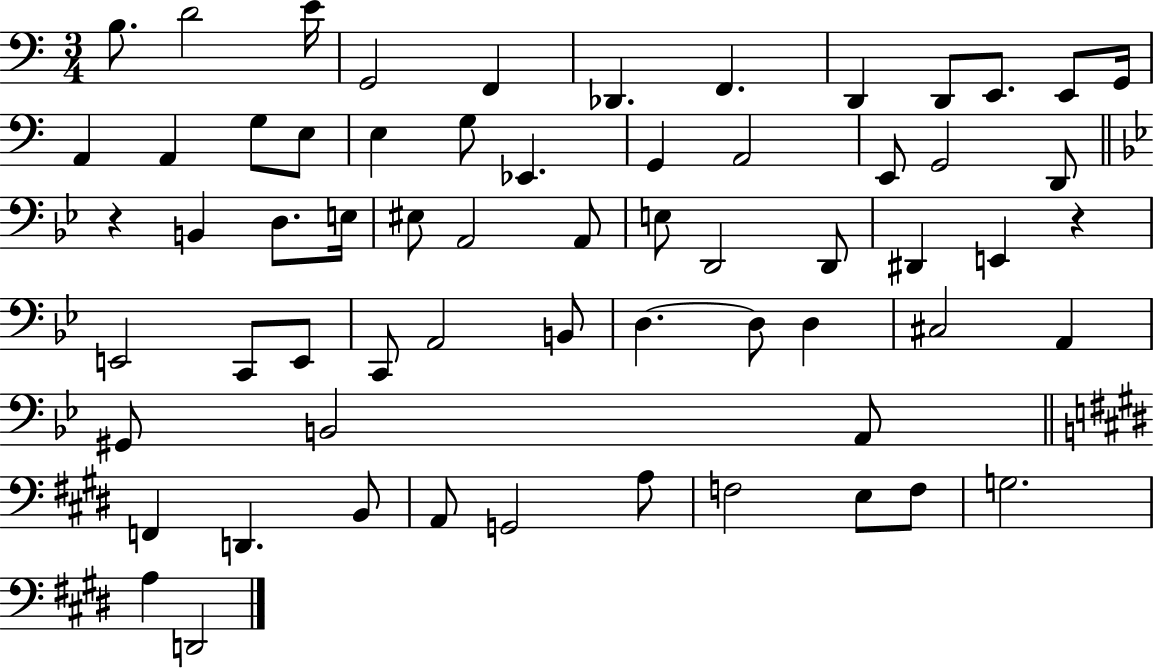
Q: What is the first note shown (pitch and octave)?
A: B3